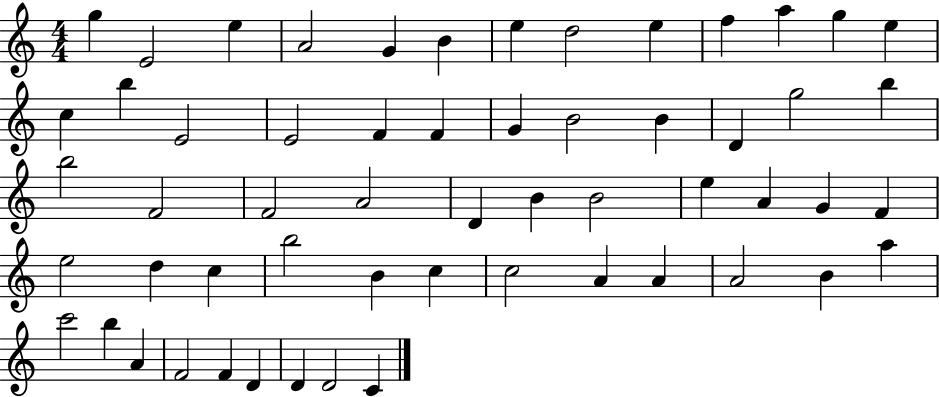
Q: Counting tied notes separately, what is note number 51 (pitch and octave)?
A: A4